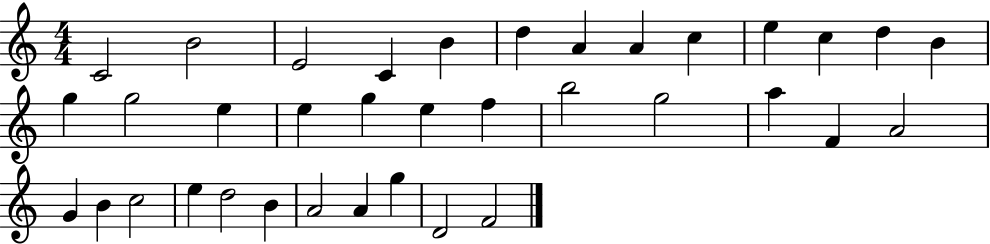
{
  \clef treble
  \numericTimeSignature
  \time 4/4
  \key c \major
  c'2 b'2 | e'2 c'4 b'4 | d''4 a'4 a'4 c''4 | e''4 c''4 d''4 b'4 | \break g''4 g''2 e''4 | e''4 g''4 e''4 f''4 | b''2 g''2 | a''4 f'4 a'2 | \break g'4 b'4 c''2 | e''4 d''2 b'4 | a'2 a'4 g''4 | d'2 f'2 | \break \bar "|."
}